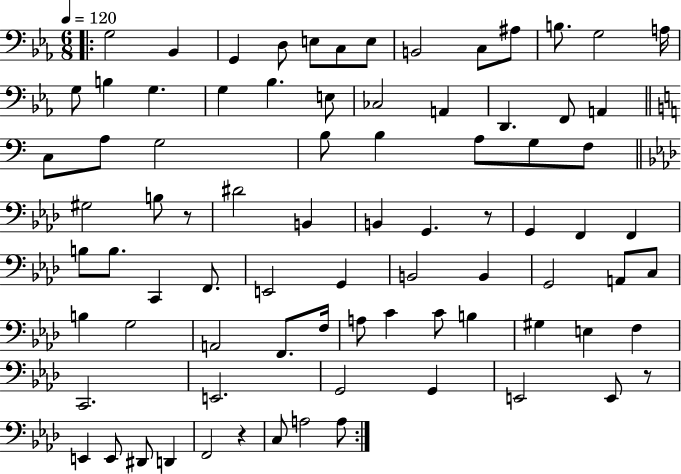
X:1
T:
M:6/8
L:1/8
Q:1/4=120
K:Eb clef=bass
|: G,4 B,,2 | G,,2 D, =E, C, =E, | =B,,4 C, ^A, | =B,3/2 G,4 =A,/2 |
G, =B,2 G,3 | G,2 B,3 =E, | _C,4 =A,,2 | D,,3 F,, =A,,2 ||
K:Am clef=bass
C, A, G,4 | B, B,2 A, G, F, ||
K:Fm clef=bass
^G,4 =B, z | ^D4 =B,,2 | =B,,2 G,,3 z | G,,2 F,,2 F,,2 |
=B, =B,3/2 C,,2 F,,3/2 | =E,,4 G,,2 | =B,,4 =B,,2 | G,,4 =A,, C, |
=B,2 G,4 | =A,,4 F,,3/2 F,/2 | =A, C2 C =B,2 | ^G,2 =E,2 F,2 |
C,,6 | =E,,6 | G,,4 G,,2 | =E,,4 =E,, z |
=E,,2 =E,, ^D,, =D,,2 | F,,4 z2 | C, =A,4 =A, :|